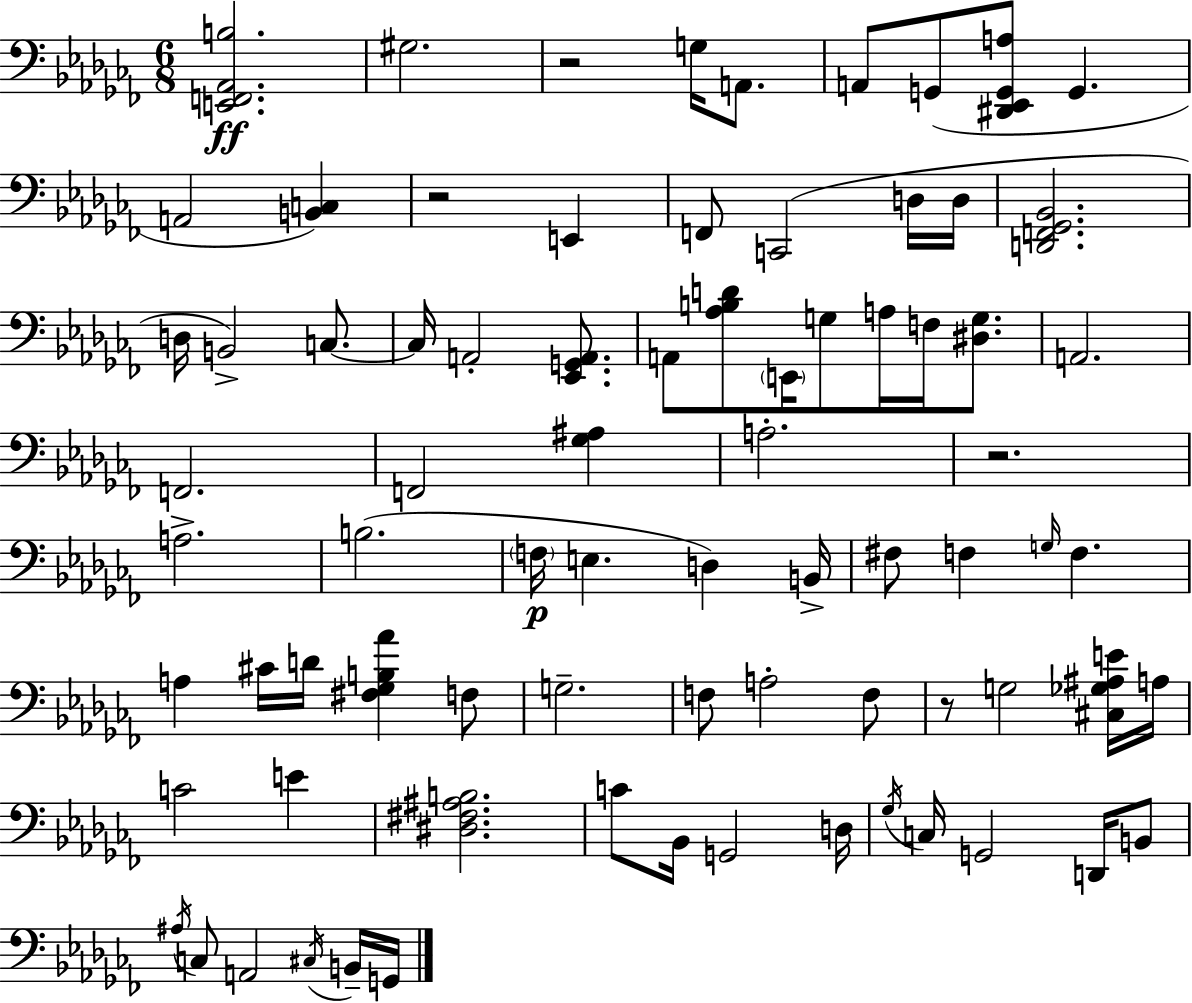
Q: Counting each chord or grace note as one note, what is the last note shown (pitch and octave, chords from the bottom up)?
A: G2